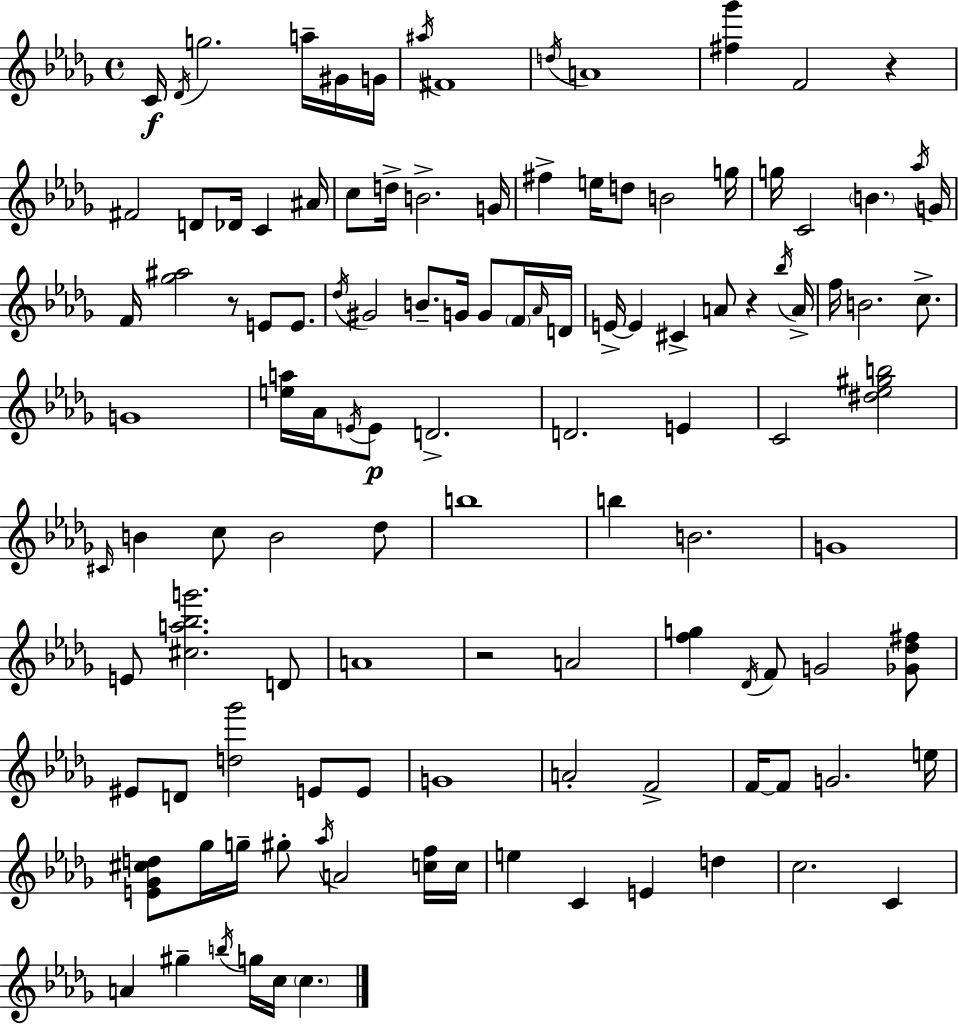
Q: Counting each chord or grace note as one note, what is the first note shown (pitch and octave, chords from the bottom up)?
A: C4